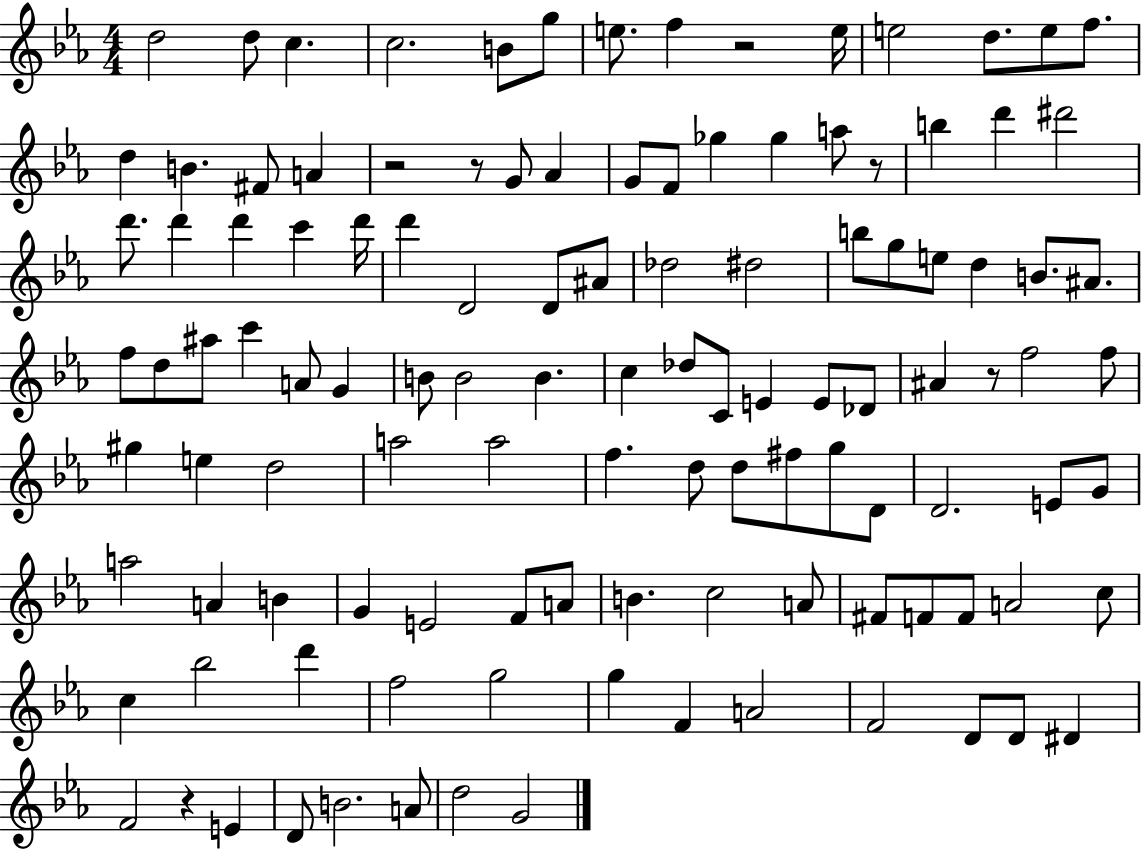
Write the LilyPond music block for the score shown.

{
  \clef treble
  \numericTimeSignature
  \time 4/4
  \key ees \major
  d''2 d''8 c''4. | c''2. b'8 g''8 | e''8. f''4 r2 e''16 | e''2 d''8. e''8 f''8. | \break d''4 b'4. fis'8 a'4 | r2 r8 g'8 aes'4 | g'8 f'8 ges''4 ges''4 a''8 r8 | b''4 d'''4 dis'''2 | \break d'''8. d'''4 d'''4 c'''4 d'''16 | d'''4 d'2 d'8 ais'8 | des''2 dis''2 | b''8 g''8 e''8 d''4 b'8. ais'8. | \break f''8 d''8 ais''8 c'''4 a'8 g'4 | b'8 b'2 b'4. | c''4 des''8 c'8 e'4 e'8 des'8 | ais'4 r8 f''2 f''8 | \break gis''4 e''4 d''2 | a''2 a''2 | f''4. d''8 d''8 fis''8 g''8 d'8 | d'2. e'8 g'8 | \break a''2 a'4 b'4 | g'4 e'2 f'8 a'8 | b'4. c''2 a'8 | fis'8 f'8 f'8 a'2 c''8 | \break c''4 bes''2 d'''4 | f''2 g''2 | g''4 f'4 a'2 | f'2 d'8 d'8 dis'4 | \break f'2 r4 e'4 | d'8 b'2. a'8 | d''2 g'2 | \bar "|."
}